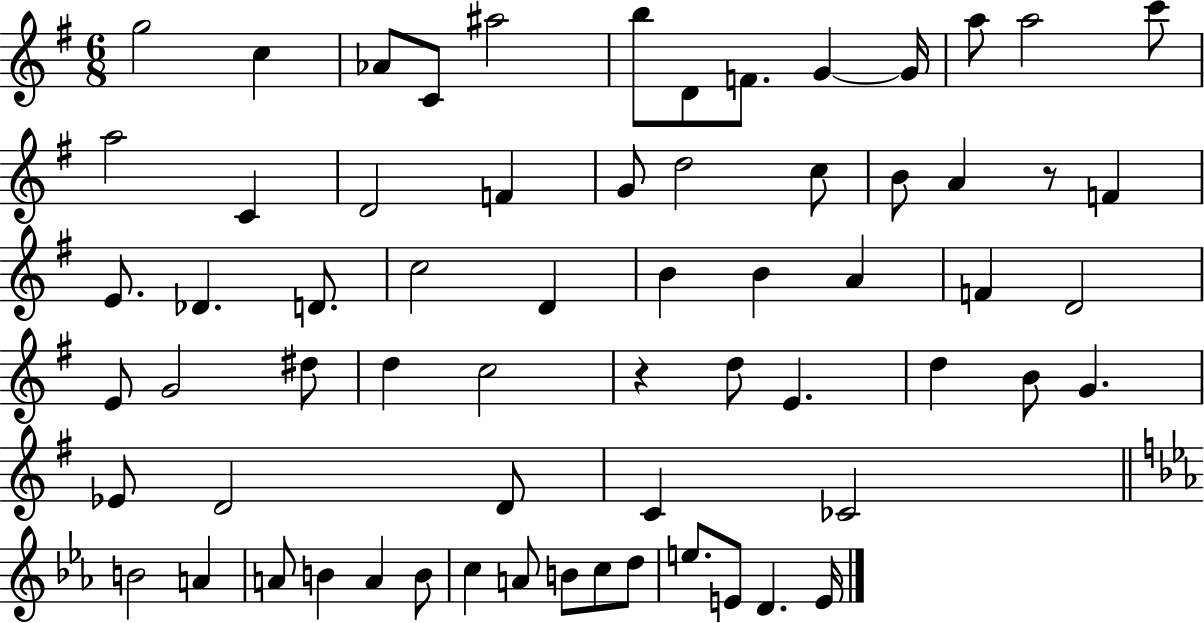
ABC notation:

X:1
T:
M:6/8
L:1/8
K:G
g4 c2 | _A C ^a4 | b D =F3/2 G2- G/2 | a a4 c' |
a4 C2 | D4 =F2 | G d4 c | B A2 z =F2 |
E3/2 _D3 =D3/2 | c4 D2 | B2 B2 A2 | =F2 D4 |
E G4 ^d | d2 c4 | z2 d E3 | d2 B G3 |
_E D4 D | C2 _C4 ||
K:Eb
=B4 =A2 | =A =B2 =A2 =B | c2 =A =B c d | =e3/2 =E D3 =E/2 |]